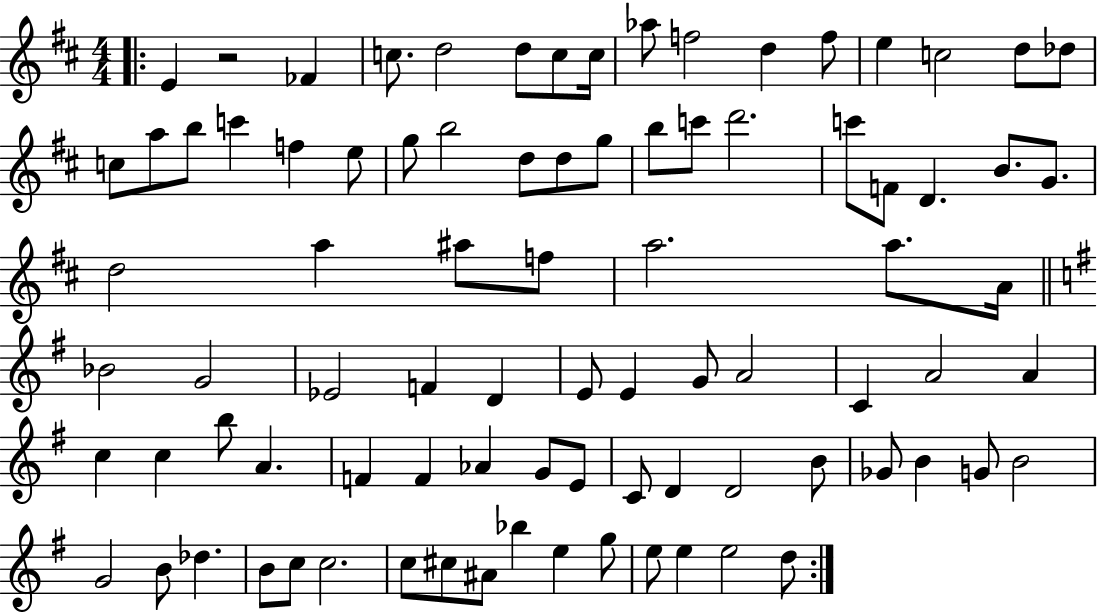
X:1
T:
M:4/4
L:1/8
K:D
|: E2 z4 _F2 | =c3/2 d4 d =c =c/2 | _a =f4 d2 =f | e2 =c4 d _d |
=c a b =c'2 =f2 e | g b4 d d g | b =c' d'6 | =c' =F D3 B3/2 G3/2 |
d4 a2 ^a =f | a6 a3/2 A/2 ||
K:Em
_B4 G4 | _E4 =F2 D2 | E E2 G A4 | C2 A4 A2 |
c2 c2 b A3 | =F2 =F2 _A2 G E | C D2 D4 B | _G B2 =G B4 |
G4 B _d3 | B c c6 | c ^c ^A _b2 e2 g | e e2 e4 d :|